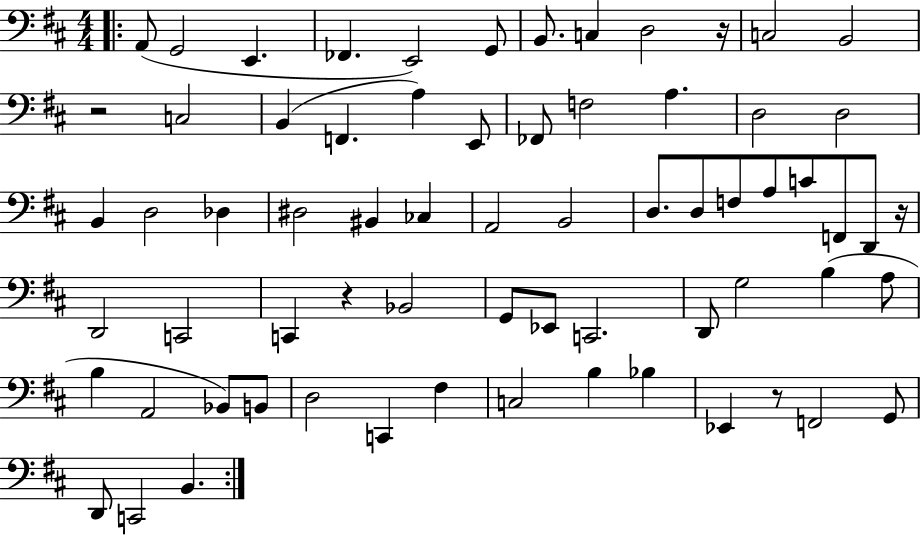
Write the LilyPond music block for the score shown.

{
  \clef bass
  \numericTimeSignature
  \time 4/4
  \key d \major
  \repeat volta 2 { \bar ".|:" a,8( g,2 e,4. | fes,4. e,2) g,8 | b,8. c4 d2 r16 | c2 b,2 | \break r2 c2 | b,4( f,4. a4) e,8 | fes,8 f2 a4. | d2 d2 | \break b,4 d2 des4 | dis2 bis,4 ces4 | a,2 b,2 | d8. d8 f8 a8 c'8 f,8 d,8 r16 | \break d,2 c,2 | c,4 r4 bes,2 | g,8 ees,8 c,2. | d,8 g2 b4( a8 | \break b4 a,2 bes,8) b,8 | d2 c,4 fis4 | c2 b4 bes4 | ees,4 r8 f,2 g,8 | \break d,8 c,2 b,4. | }
}